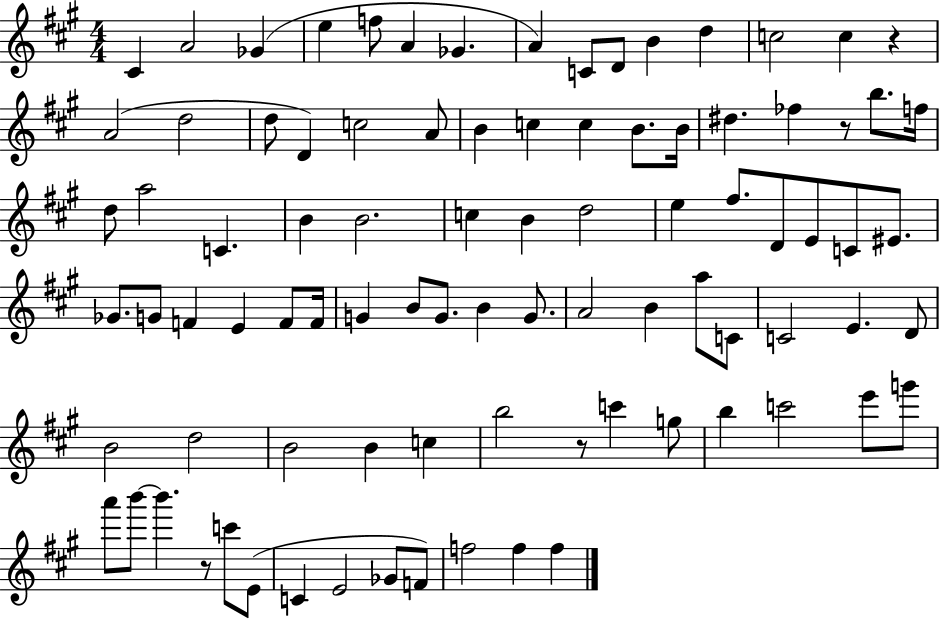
X:1
T:
M:4/4
L:1/8
K:A
C2 A4 (_G2 | e2 =f A2 _G3 | A2) =C D B2 d2 | =c4 =c2 z2 |
(A4 d4 | d D2) =c4 A | B2 =c2 =c2 B3/2 B/2 | ^d3 _f2 z b3/2 =f/2 |
d a4 =C3 | B2 B6 | =c2 B2 d4 | e2 f3/2 D E =C ^E3/2 |
_G3/2 =G =F2 E2 =F =F/2 | =G2 B =G3/2 B2 =G3/2 | A4 B2 a =C | =C4 E3 D |
B4 d4 | B4 B2 =c2 | b4 z =c'2 =g | b2 =c'4 e' =g' |
a' b'- b'3 z =c' (E | =C2 E4 _G =F) | =f4 =f2 =f2 |]